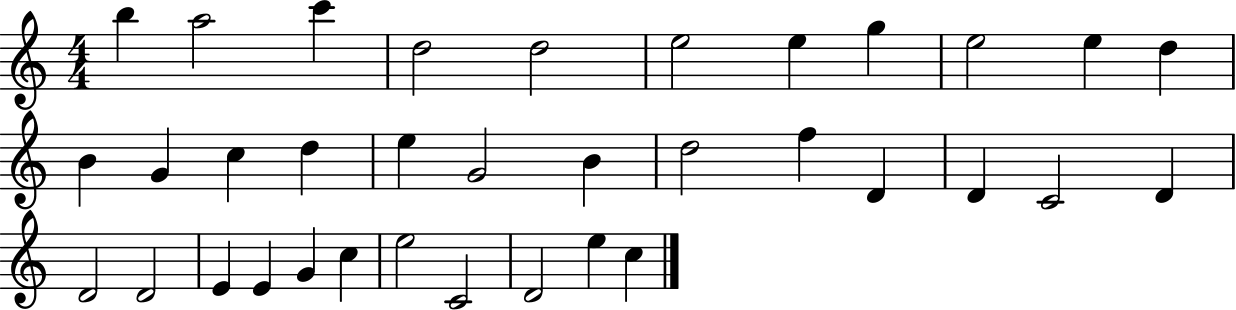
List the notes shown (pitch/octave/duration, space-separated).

B5/q A5/h C6/q D5/h D5/h E5/h E5/q G5/q E5/h E5/q D5/q B4/q G4/q C5/q D5/q E5/q G4/h B4/q D5/h F5/q D4/q D4/q C4/h D4/q D4/h D4/h E4/q E4/q G4/q C5/q E5/h C4/h D4/h E5/q C5/q